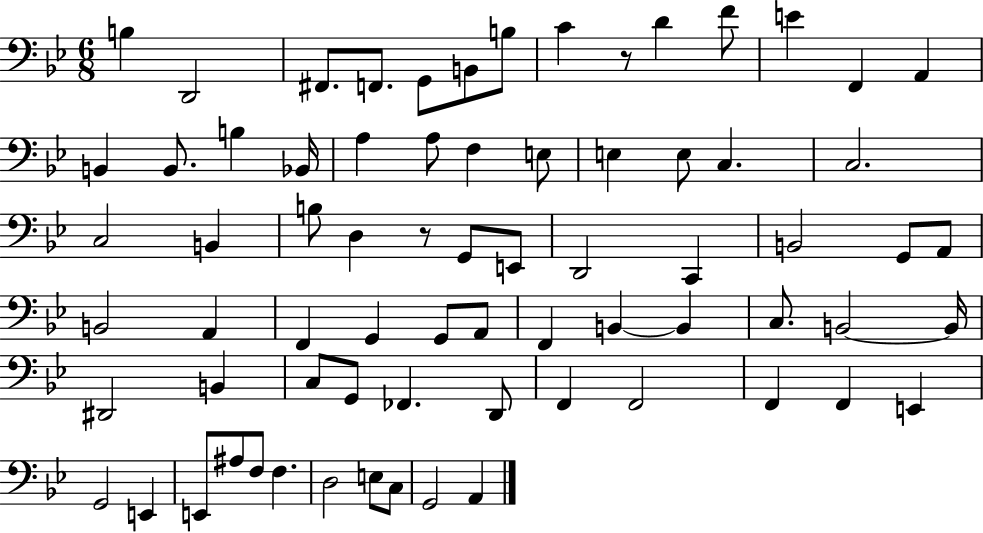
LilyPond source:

{
  \clef bass
  \numericTimeSignature
  \time 6/8
  \key bes \major
  b4 d,2 | fis,8. f,8. g,8 b,8 b8 | c'4 r8 d'4 f'8 | e'4 f,4 a,4 | \break b,4 b,8. b4 bes,16 | a4 a8 f4 e8 | e4 e8 c4. | c2. | \break c2 b,4 | b8 d4 r8 g,8 e,8 | d,2 c,4 | b,2 g,8 a,8 | \break b,2 a,4 | f,4 g,4 g,8 a,8 | f,4 b,4~ b,4 | c8. b,2~ b,16 | \break dis,2 b,4 | c8 g,8 fes,4. d,8 | f,4 f,2 | f,4 f,4 e,4 | \break g,2 e,4 | e,8 ais8 f8 f4. | d2 e8 c8 | g,2 a,4 | \break \bar "|."
}